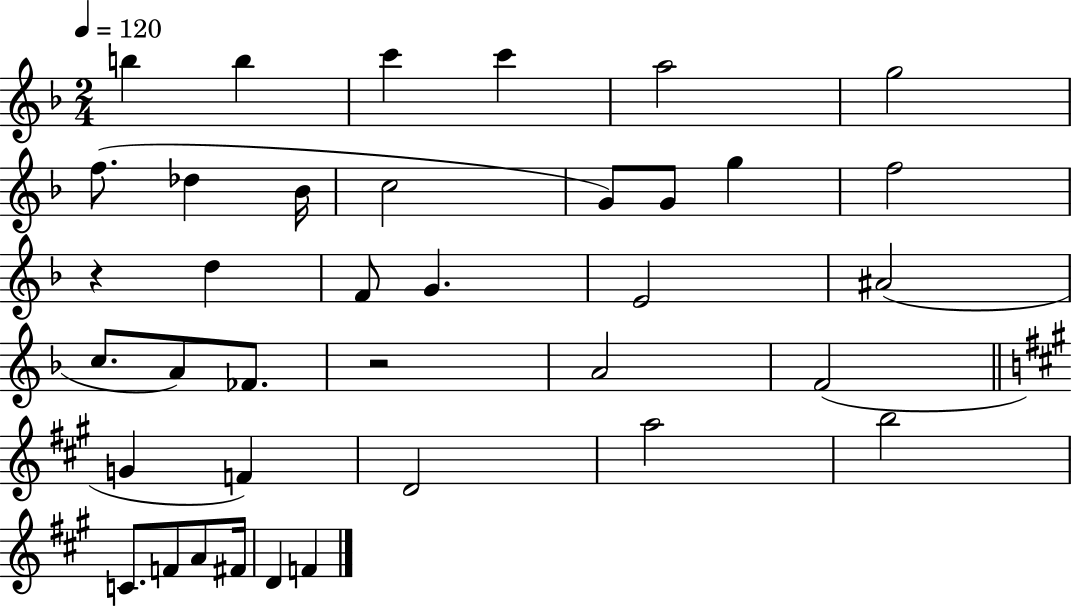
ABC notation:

X:1
T:
M:2/4
L:1/8
Q:1/4=120
K:F
=b2 =b2 | c'2 c'2 | a4 | g4 |
(f3/2 _d2 B/2 | c4 | G) G g2 | f4 |
z2 d2 | F G3 | E4 | (^A4 |
c3/2 A) _F3/2 | z4 | A4 | (F4 ||
K:A
=G2 =F2) | D4 | a4 | b4 |
=C3/2 =F A ^F/2 | D2 =F2 |]